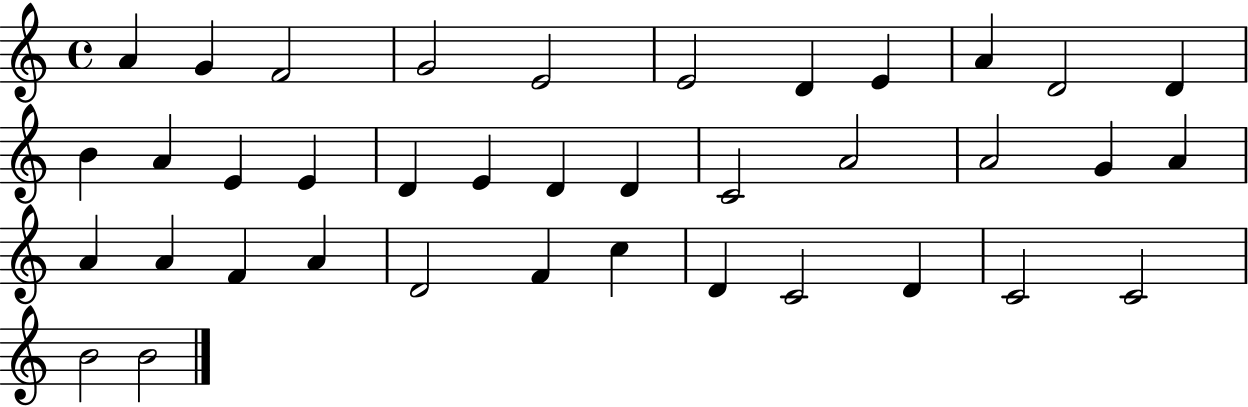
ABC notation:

X:1
T:
M:C
L:1/8
K:C
A2 G2 F4 | G4 E4 | E4 D2 E2 | A2 D4 D2 |
B2 A2 E2 E2 | D2 E2 D2 D2 | C4 A4 | A4 G2 A2 |
A2 A2 F2 A2 | D4 F2 c2 | D2 C4 D2 | C4 C4 |
B4 B4 |]